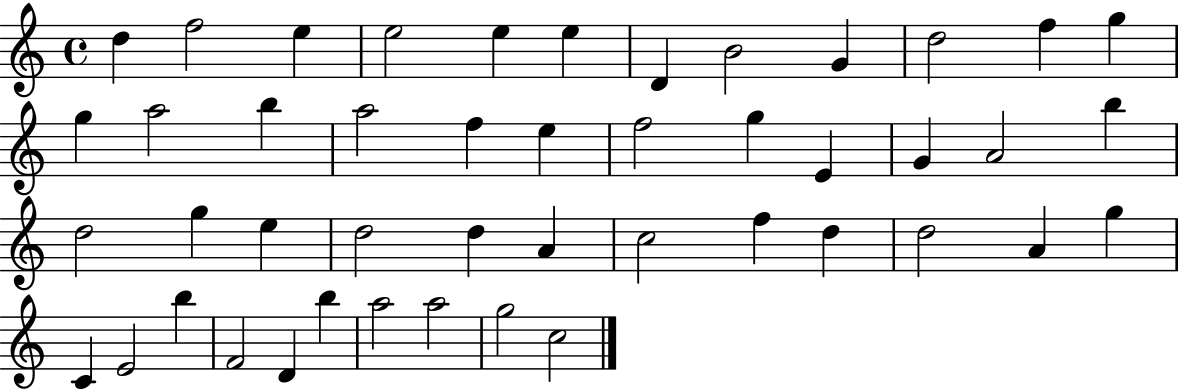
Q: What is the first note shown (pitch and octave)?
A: D5